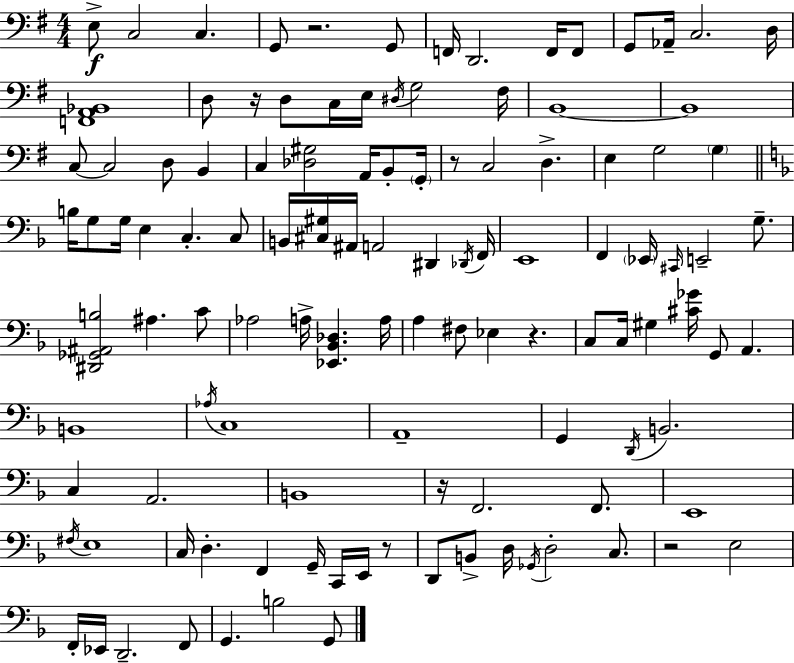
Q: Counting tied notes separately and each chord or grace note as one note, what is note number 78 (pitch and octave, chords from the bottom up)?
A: D2